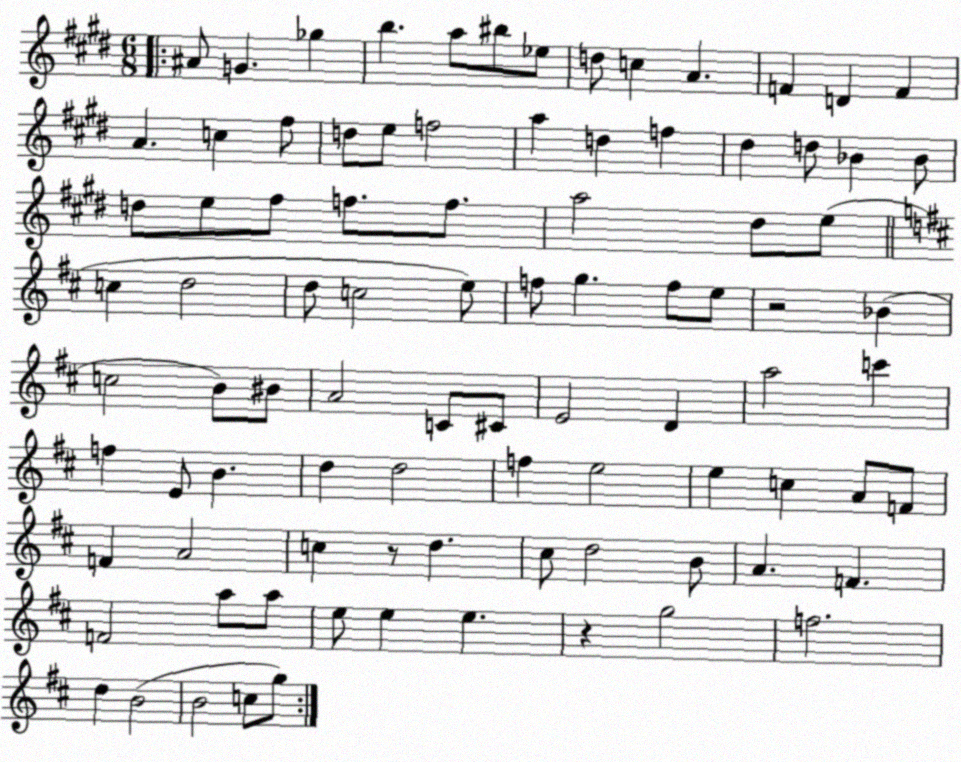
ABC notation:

X:1
T:
M:6/8
L:1/8
K:E
|: ^A =G3 _g2 | b3 a ^b _e | =d =c2 A3 | =F2 =D2 =F2 |
A3 =c2 f | =d e =f4 | a2 =d2 =f2 | d2 =d _B2 _B |
=d e f =f3/2 =f3/2 | a4 d (e ||
K:D
=c2 d4 | d =c4 e) | =f g3 =f e | z4 (_B2 |
=c4 B) ^B | A4 =C ^C | E4 D2 | a4 =c'2 |
=f2 E B3 | d2 d4 | =f2 e4 | e2 =c2 A =F |
=F2 A4 | =c2 z d3 | c d4 B | A3 =F3 |
=F4 a a | e e2 e3 | z2 g4 | =f6 |
d2 (B4 | B4 =c g) :|